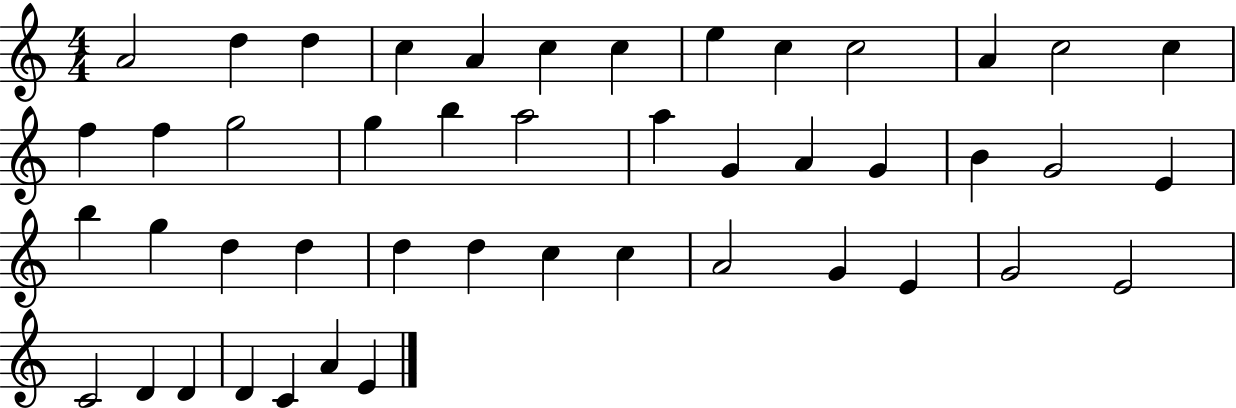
{
  \clef treble
  \numericTimeSignature
  \time 4/4
  \key c \major
  a'2 d''4 d''4 | c''4 a'4 c''4 c''4 | e''4 c''4 c''2 | a'4 c''2 c''4 | \break f''4 f''4 g''2 | g''4 b''4 a''2 | a''4 g'4 a'4 g'4 | b'4 g'2 e'4 | \break b''4 g''4 d''4 d''4 | d''4 d''4 c''4 c''4 | a'2 g'4 e'4 | g'2 e'2 | \break c'2 d'4 d'4 | d'4 c'4 a'4 e'4 | \bar "|."
}